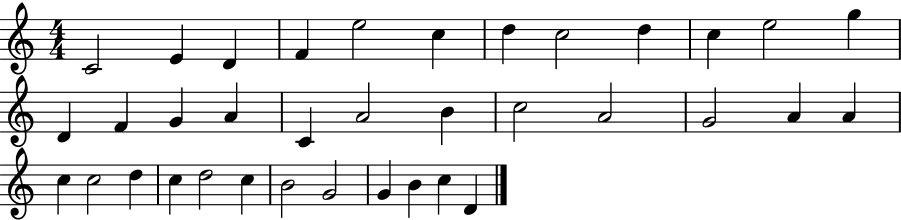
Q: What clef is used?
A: treble